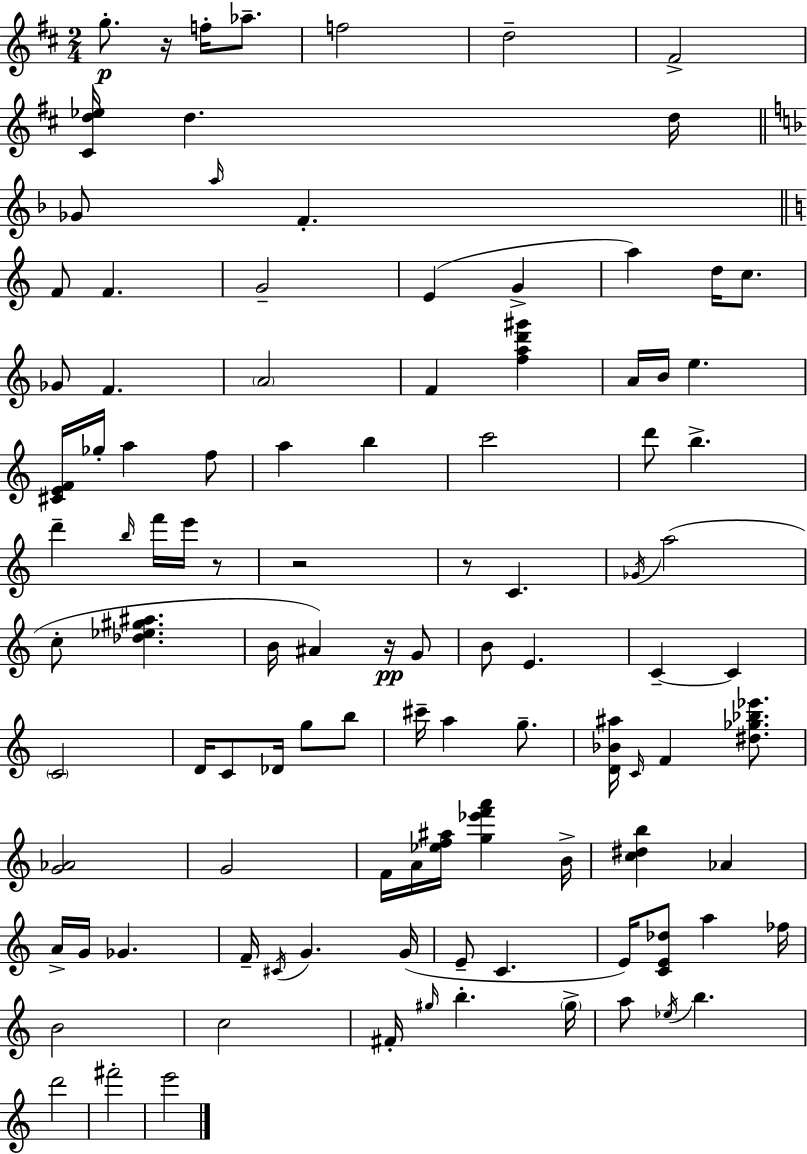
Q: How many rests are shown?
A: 5